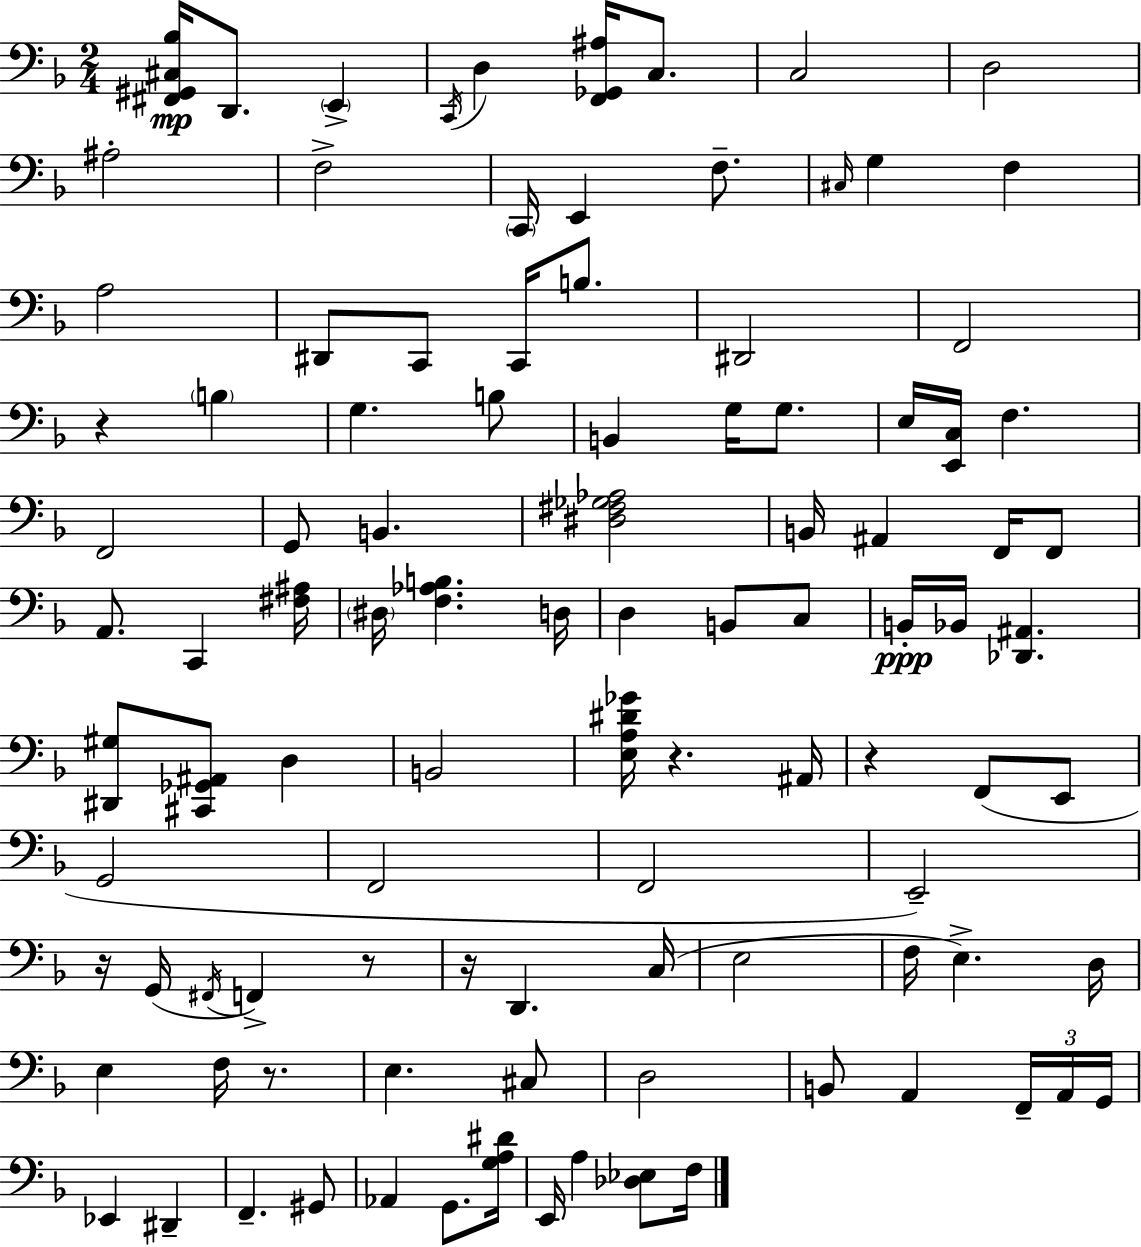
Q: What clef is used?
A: bass